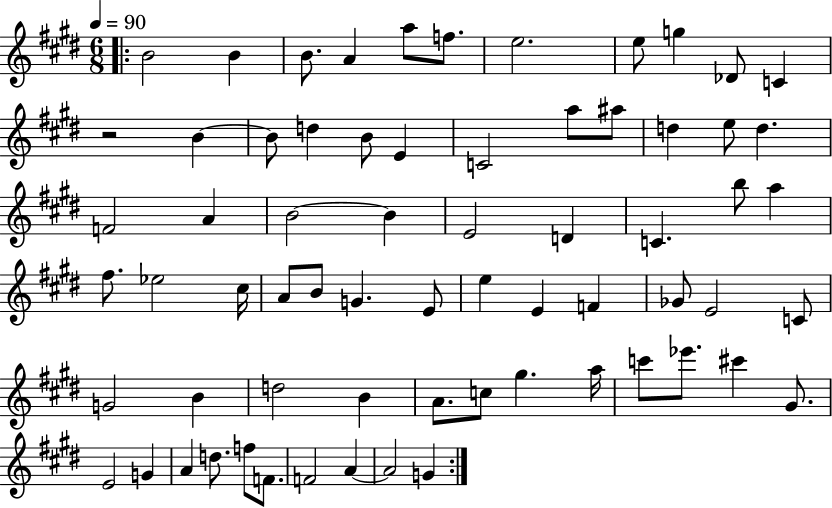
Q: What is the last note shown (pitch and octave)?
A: G4